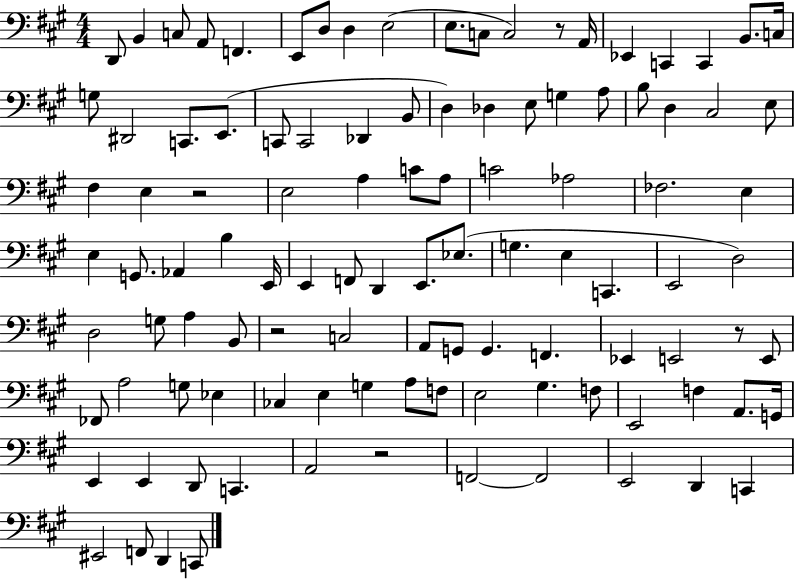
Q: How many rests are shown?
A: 5